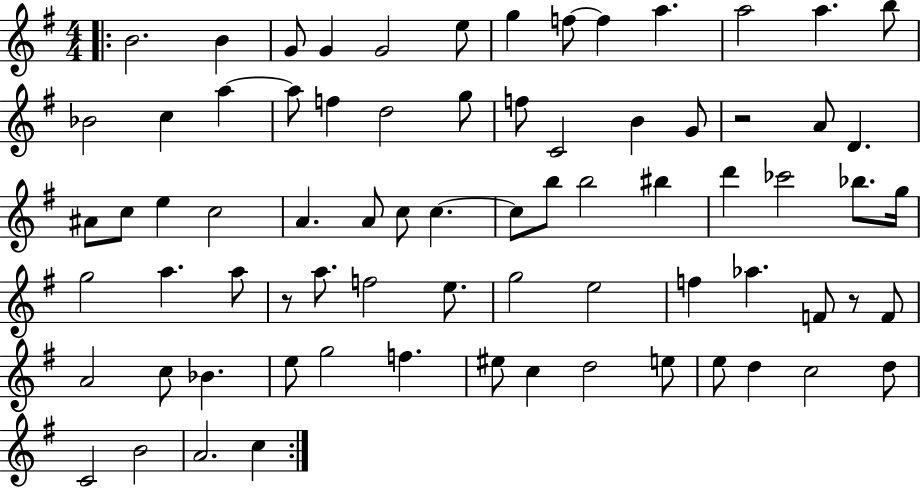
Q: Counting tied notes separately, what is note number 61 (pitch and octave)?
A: E#5